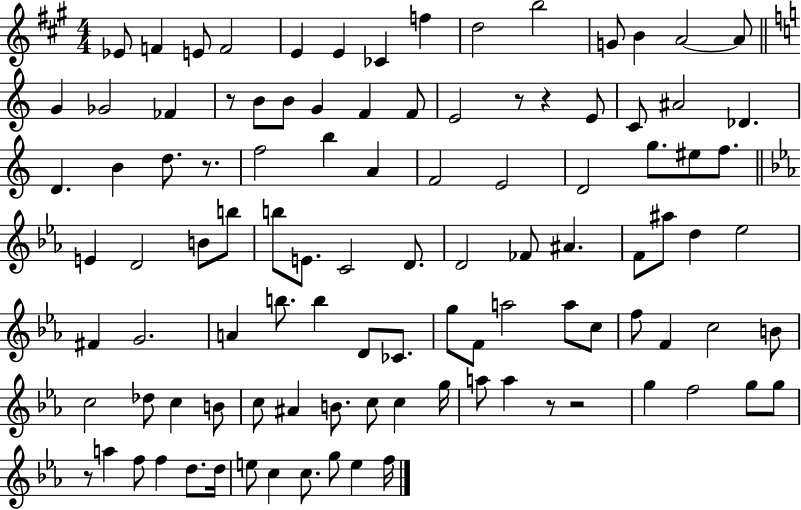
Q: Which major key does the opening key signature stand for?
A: A major